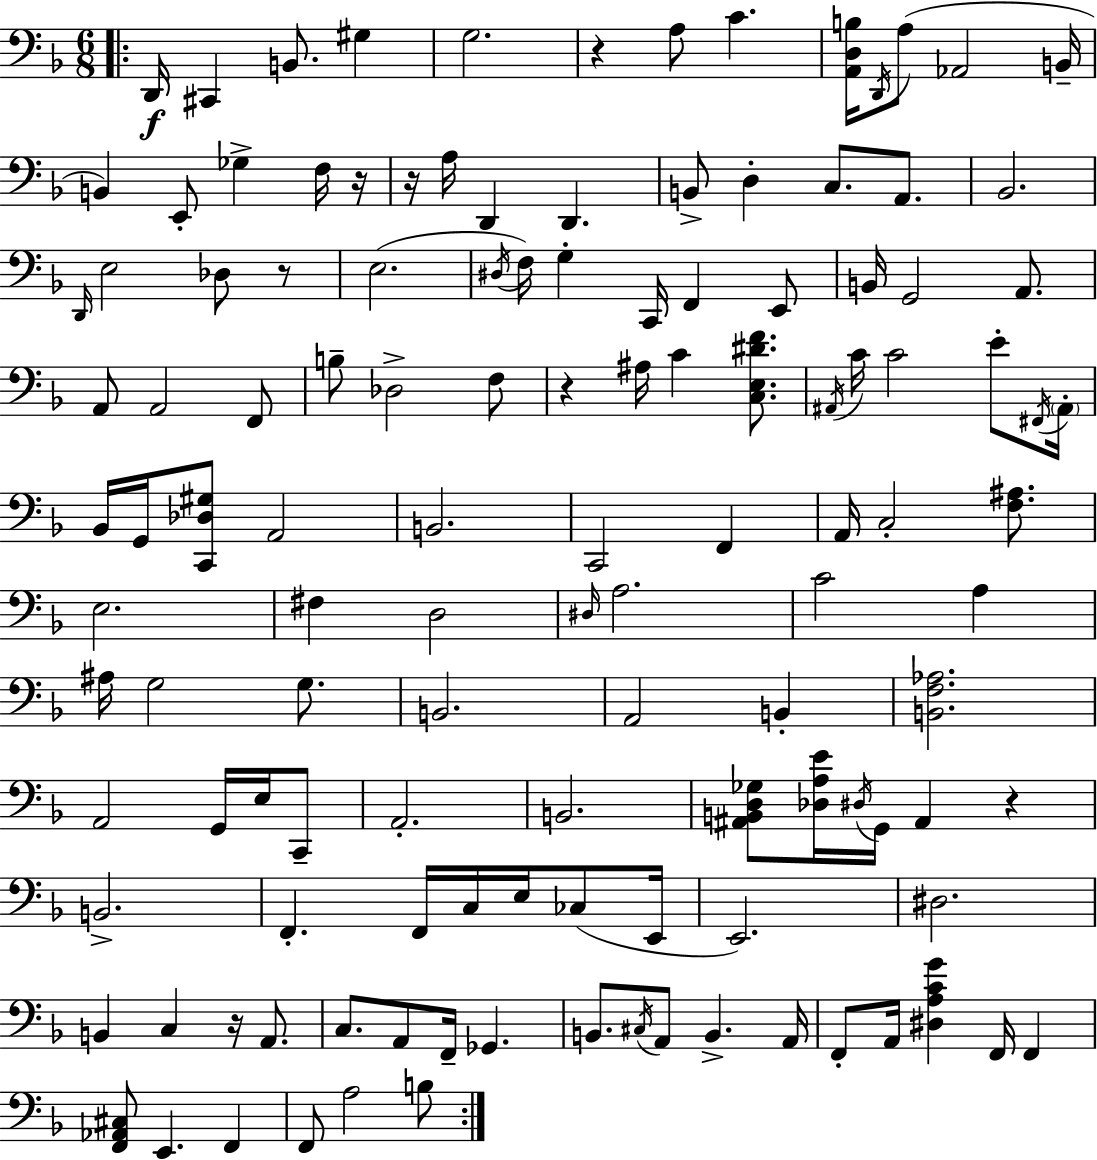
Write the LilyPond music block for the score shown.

{
  \clef bass
  \numericTimeSignature
  \time 6/8
  \key f \major
  \repeat volta 2 { \bar ".|:" d,16\f cis,4 b,8. gis4 | g2. | r4 a8 c'4. | <a, d b>16 \acciaccatura { d,16 } a8( aes,2 b,16-- | \break b,4) e,8-. ges4-> f16 r16 | r16 a16 d,4 d,4. | b,8-> d4-. c8. a,8. | bes,2. | \break \grace { d,16 } e2 des8 r8 | e2.( | \acciaccatura { dis16 } f16) g4-. c,16 f,4 e,8 | b,16 g,2 a,8. | \break a,8 a,2 f,8 | b8-- des2-> f8 | r4 ais16 c'4 <c e dis' f'>8. | \acciaccatura { ais,16 } c'16 c'2 e'8-. \acciaccatura { fis,16 } \parenthesize ais,16-. | \break bes,16 g,16 <c, des gis>8 a,2 | b,2. | c,2 f,4 | a,16 c2-. <f ais>8. | \break e2. | fis4 d2 | \grace { dis16 } a2. | c'2 a4 | \break ais16 g2 g8. | b,2. | a,2 b,4-. | <b, f aes>2. | \break a,2 g,16 e16 c,8-- | a,2.-. | b,2. | <ais, b, d ges>8 <des a e'>16 \acciaccatura { dis16 } g,16 ais,4 r4 | \break b,2.-> | f,4.-. f,16 c16 e16 ces8( e,16 | e,2.) | dis2. | \break b,4 c4 r16 a,8. | c8. a,8 f,16-- ges,4. | b,8. \acciaccatura { cis16 } a,8 b,4.-> a,16 | f,8-. a,16 <dis a c' g'>4 f,16 f,4 | \break <f, aes, cis>8 e,4. f,4 | f,8 a2 b8 | }
}